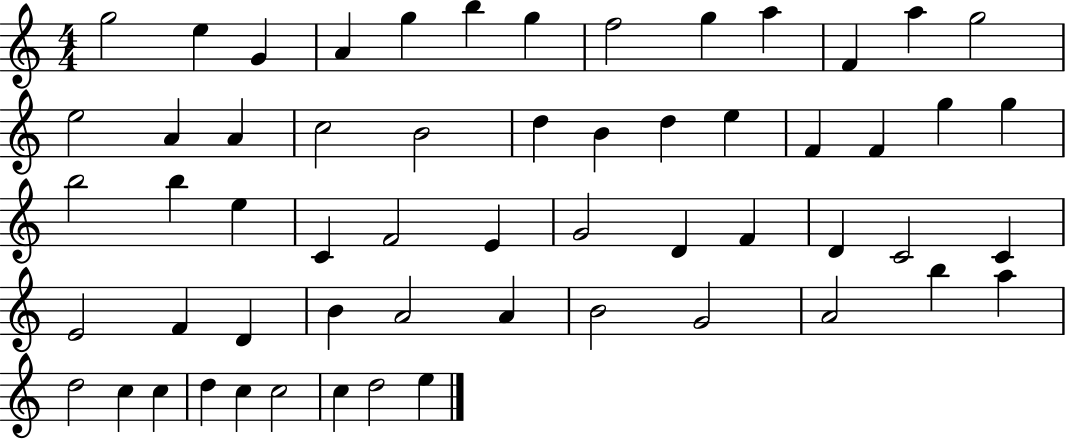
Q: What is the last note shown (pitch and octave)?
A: E5